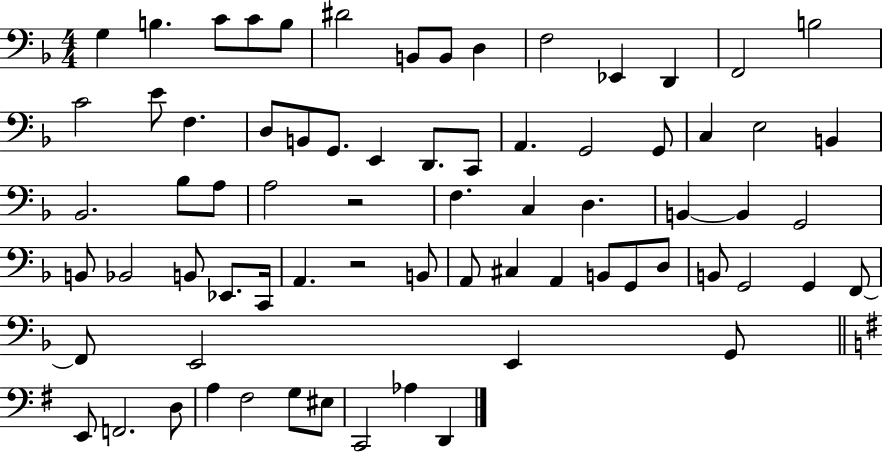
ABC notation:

X:1
T:
M:4/4
L:1/8
K:F clef=bass
G,2 =B,3 C C =B, | ^D4 =B,, =B,, =D,2 | F,4 _E,,2 D,,2 | F,,4 =B,4 |
C4 E F,3 | D, =B,, G,,3/2 E,,2 D,,3/2 C,, | A,,3 G,,4 G,, | C,2 E,4 =B,,2 |
B,,6 B, A, | A,4 z4 | F,3 C,2 D,3 | =B,,2- =B,,2 G,,4 |
=B,, _B,,4 =B,, _E,,3/2 C,,/2 | A,,3 z4 =B,, | A,, ^C,2 A,,2 =B,, G,, D, | =B,, G,,4 G,,2 F,,- |
F,, E,,4 E,,2 G,, ||
K:G clef=bass
E,, =F,,6 D, | A,2 F,4 G, ^E, | C,,4 _A,2 D,,2 |]